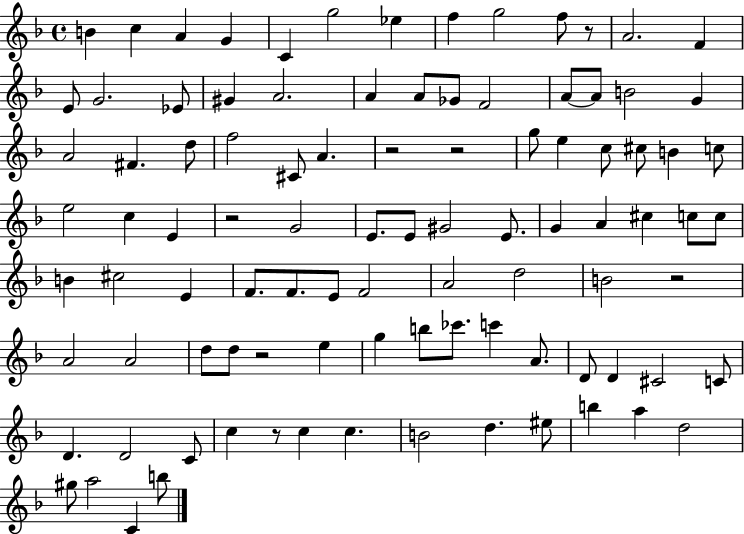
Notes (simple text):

B4/q C5/q A4/q G4/q C4/q G5/h Eb5/q F5/q G5/h F5/e R/e A4/h. F4/q E4/e G4/h. Eb4/e G#4/q A4/h. A4/q A4/e Gb4/e F4/h A4/e A4/e B4/h G4/q A4/h F#4/q. D5/e F5/h C#4/e A4/q. R/h R/h G5/e E5/q C5/e C#5/e B4/q C5/e E5/h C5/q E4/q R/h G4/h E4/e. E4/e G#4/h E4/e. G4/q A4/q C#5/q C5/e C5/e B4/q C#5/h E4/q F4/e. F4/e. E4/e F4/h A4/h D5/h B4/h R/h A4/h A4/h D5/e D5/e R/h E5/q G5/q B5/e Cb6/e. C6/q A4/e. D4/e D4/q C#4/h C4/e D4/q. D4/h C4/e C5/q R/e C5/q C5/q. B4/h D5/q. E#5/e B5/q A5/q D5/h G#5/e A5/h C4/q B5/e